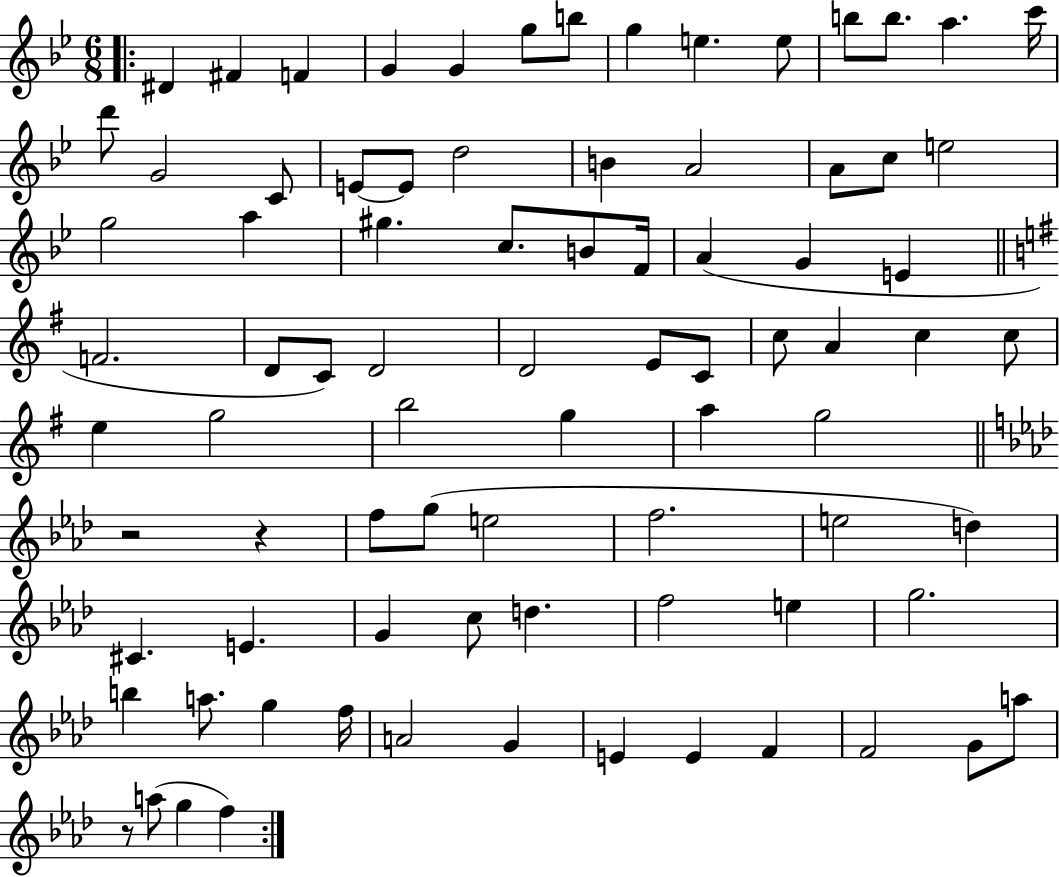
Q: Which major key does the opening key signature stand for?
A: Bb major